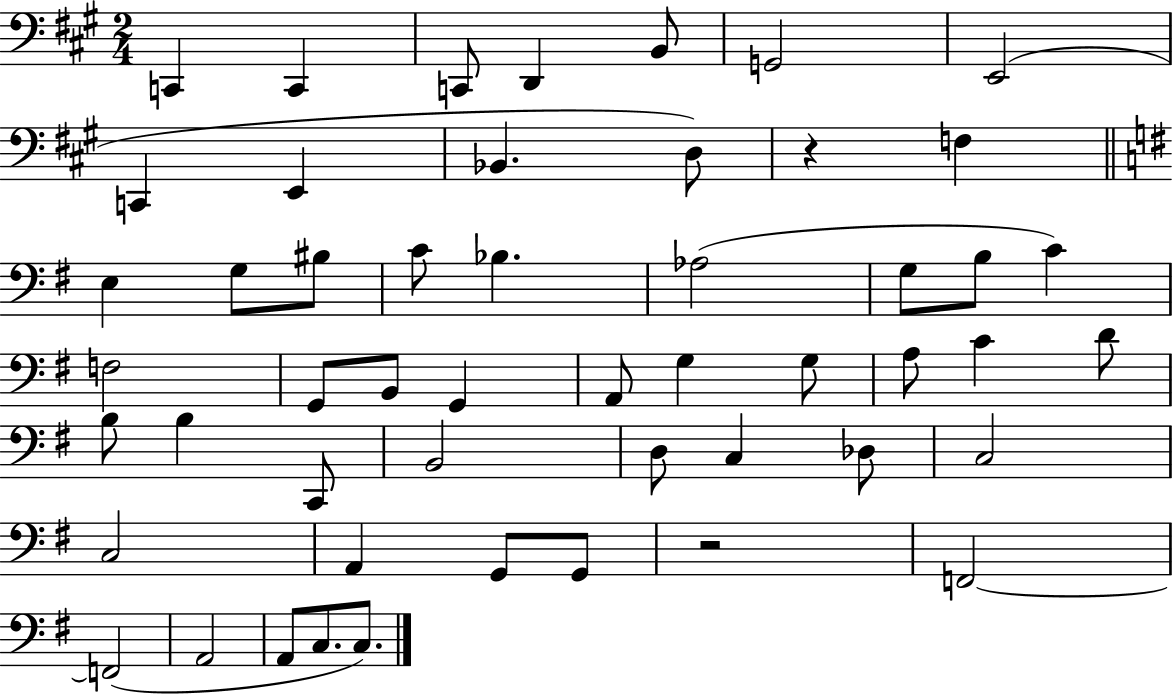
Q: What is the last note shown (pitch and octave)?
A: C3